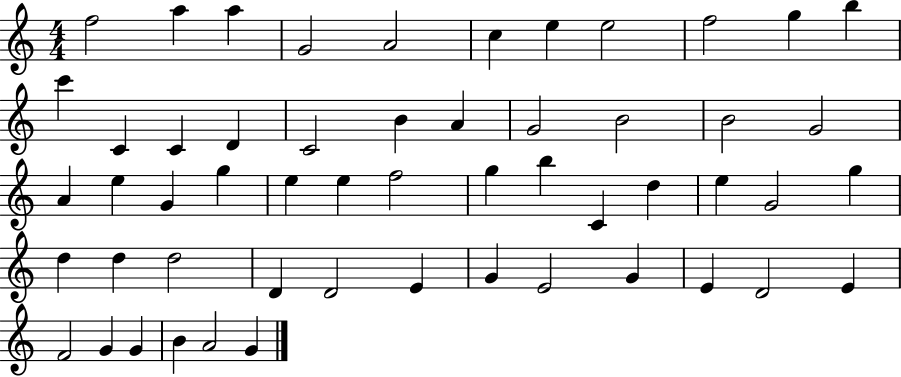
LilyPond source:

{
  \clef treble
  \numericTimeSignature
  \time 4/4
  \key c \major
  f''2 a''4 a''4 | g'2 a'2 | c''4 e''4 e''2 | f''2 g''4 b''4 | \break c'''4 c'4 c'4 d'4 | c'2 b'4 a'4 | g'2 b'2 | b'2 g'2 | \break a'4 e''4 g'4 g''4 | e''4 e''4 f''2 | g''4 b''4 c'4 d''4 | e''4 g'2 g''4 | \break d''4 d''4 d''2 | d'4 d'2 e'4 | g'4 e'2 g'4 | e'4 d'2 e'4 | \break f'2 g'4 g'4 | b'4 a'2 g'4 | \bar "|."
}